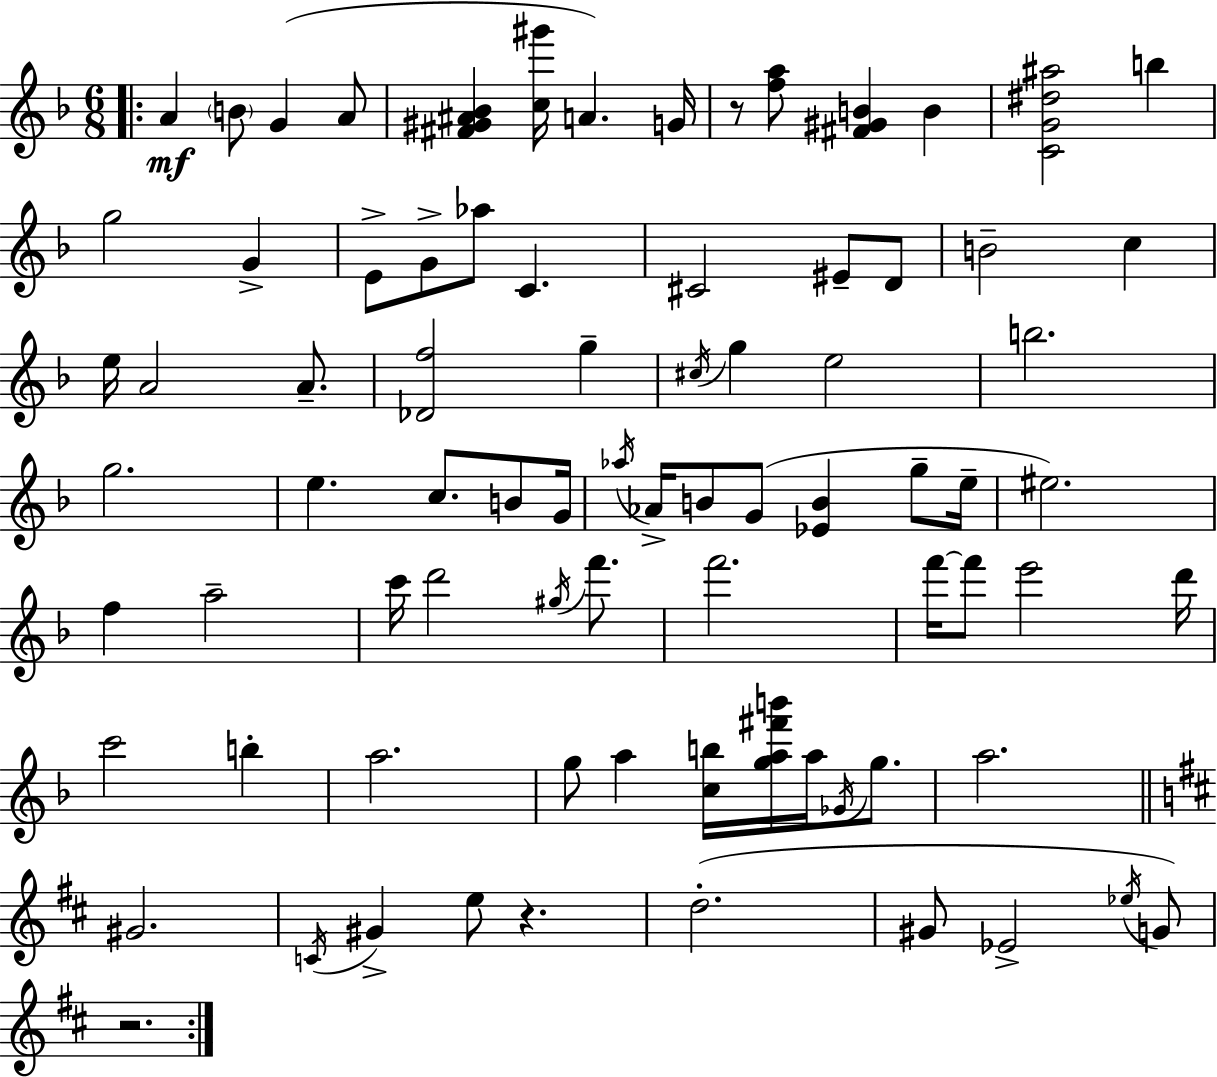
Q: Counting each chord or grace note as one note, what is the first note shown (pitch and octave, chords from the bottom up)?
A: A4